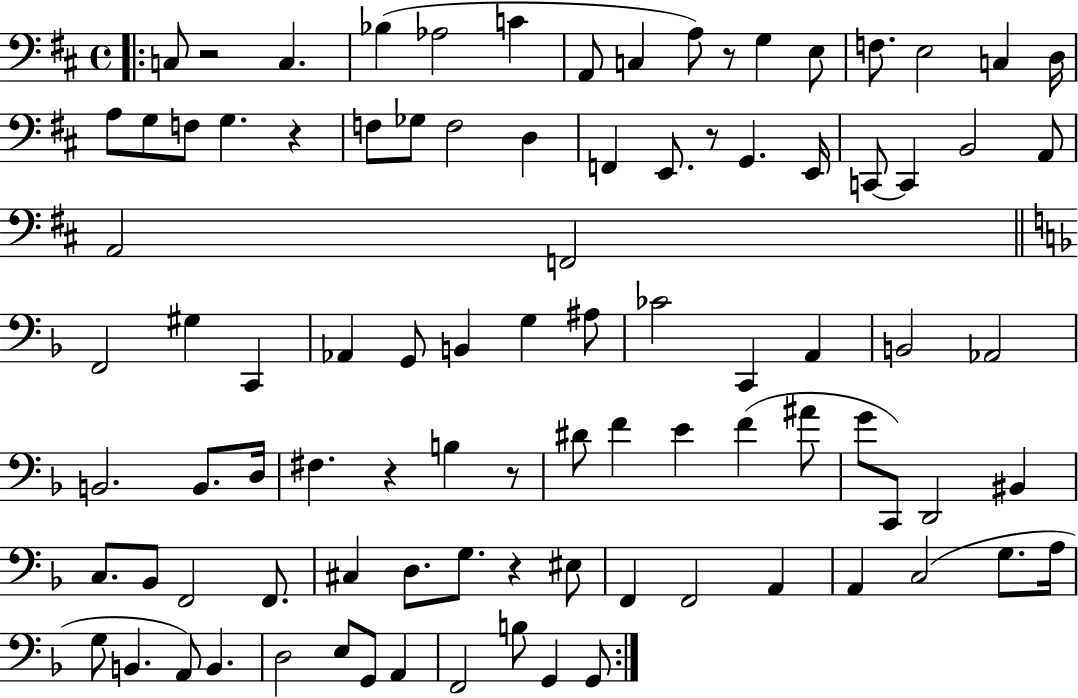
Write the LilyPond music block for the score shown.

{
  \clef bass
  \time 4/4
  \defaultTimeSignature
  \key d \major
  \repeat volta 2 { \bar ".|:" c8 r2 c4. | bes4( aes2 c'4 | a,8 c4 a8) r8 g4 e8 | f8. e2 c4 d16 | \break a8 g8 f8 g4. r4 | f8 ges8 f2 d4 | f,4 e,8. r8 g,4. e,16 | c,8~ c,4 b,2 a,8 | \break a,2 f,2 | \bar "||" \break \key f \major f,2 gis4 c,4 | aes,4 g,8 b,4 g4 ais8 | ces'2 c,4 a,4 | b,2 aes,2 | \break b,2. b,8. d16 | fis4. r4 b4 r8 | dis'8 f'4 e'4 f'4( ais'8 | g'8 c,8) d,2 bis,4 | \break c8. bes,8 f,2 f,8. | cis4 d8. g8. r4 eis8 | f,4 f,2 a,4 | a,4 c2( g8. a16 | \break g8 b,4. a,8) b,4. | d2 e8 g,8 a,4 | f,2 b8 g,4 g,8 | }
}